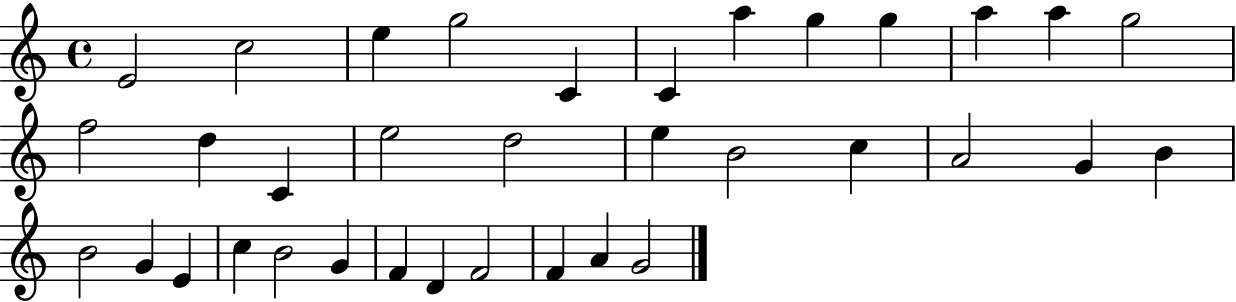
{
  \clef treble
  \time 4/4
  \defaultTimeSignature
  \key c \major
  e'2 c''2 | e''4 g''2 c'4 | c'4 a''4 g''4 g''4 | a''4 a''4 g''2 | \break f''2 d''4 c'4 | e''2 d''2 | e''4 b'2 c''4 | a'2 g'4 b'4 | \break b'2 g'4 e'4 | c''4 b'2 g'4 | f'4 d'4 f'2 | f'4 a'4 g'2 | \break \bar "|."
}